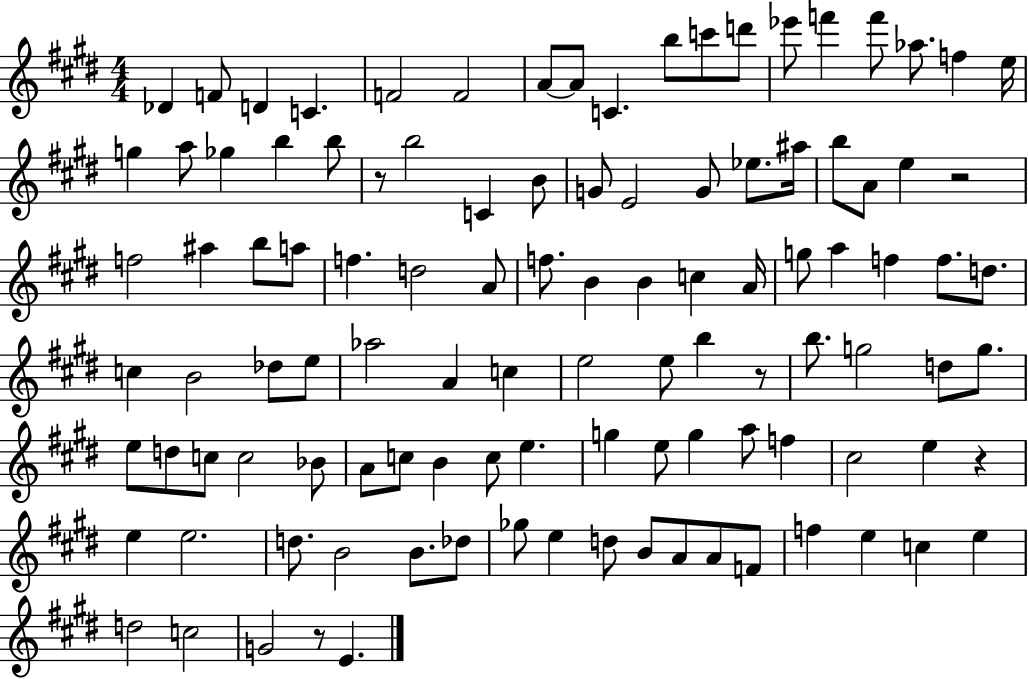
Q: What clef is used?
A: treble